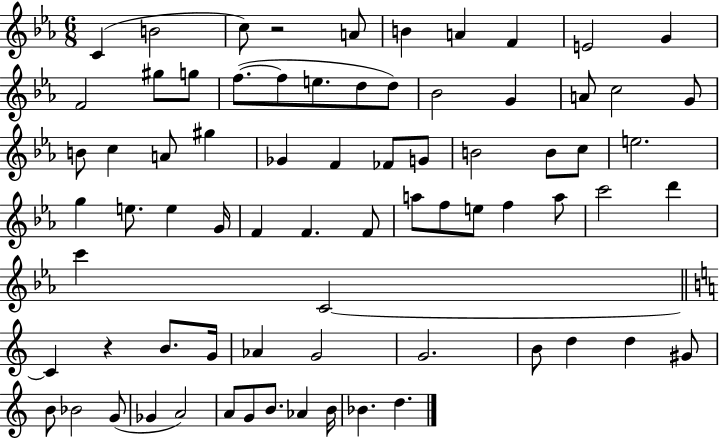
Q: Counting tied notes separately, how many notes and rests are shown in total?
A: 74